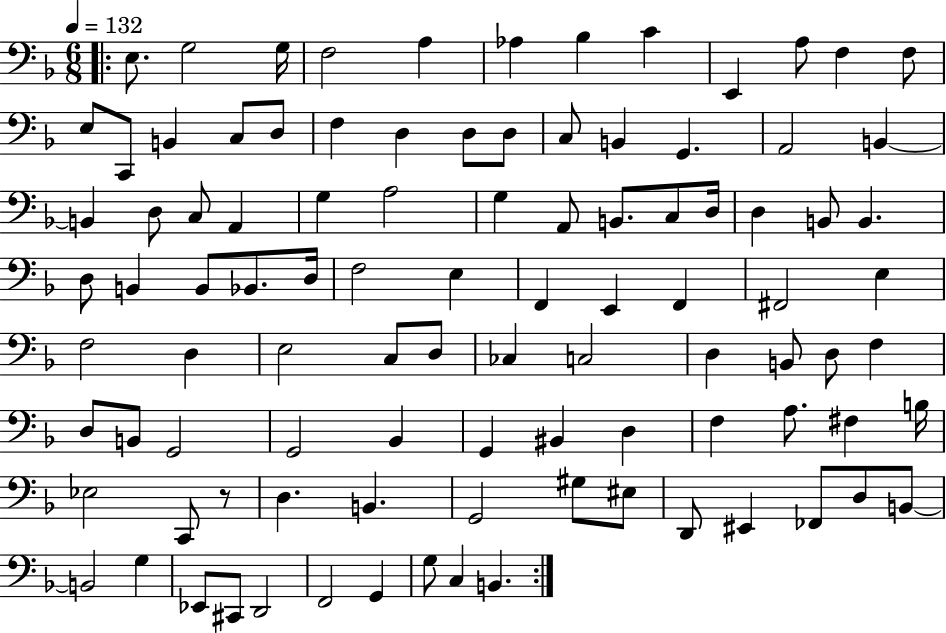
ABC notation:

X:1
T:
M:6/8
L:1/8
Q:1/4=132
K:F clef=bass
|: E,3/2 G,4 G,/2 | F,4 A,2 | _A,2 B,2 C2 | E,,2 A, F,2 F, |
E, C,, =B,,2 C, D, | F,2 D,2 D, D, | C, =B,,2 G,,3 | A,,4 =B,,2- |
=B,,2 D, C, A,,2 | G,2 A,4 | G,2 A,, =B,,3/2 C, D,/2 | D,2 =B,, =B,,3 |
D, =B,,2 =B,, _B,,3/2 D,/2 | F,4 E,2 | F,,2 E,,2 F,,2 | ^F,,4 E,2 |
F,4 D,2 | E,4 C, D, | _C,2 =C,4 | D,2 =B,, D, F,2 |
D, =B,, G,,4 | G,,4 B,,2 | G,,2 ^B,,2 D,2 | F,2 A,3/2 ^F,2 =B,/2 |
_E,4 C,, z | D,3 =B,,3 | G,,4 ^G, ^E, | D,, ^E,,2 _F,, D, =B,,- |
=B,,4 G,2 | _E,, ^C,, D,,4 | F,,4 G,,2 | G, C,2 =B,,3 :|